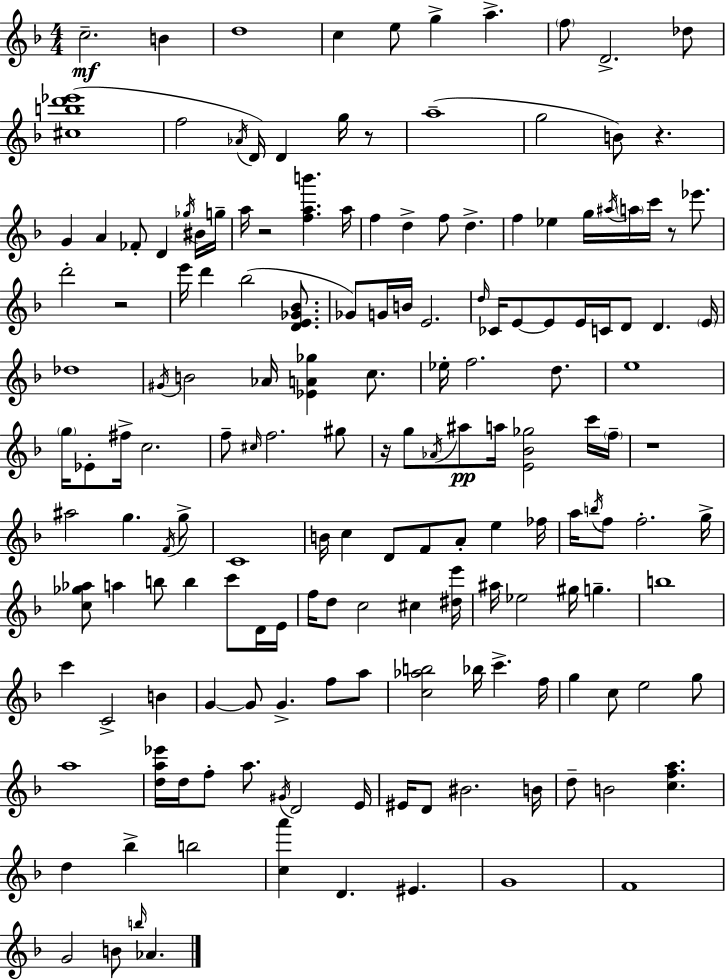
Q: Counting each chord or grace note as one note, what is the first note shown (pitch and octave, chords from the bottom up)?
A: C5